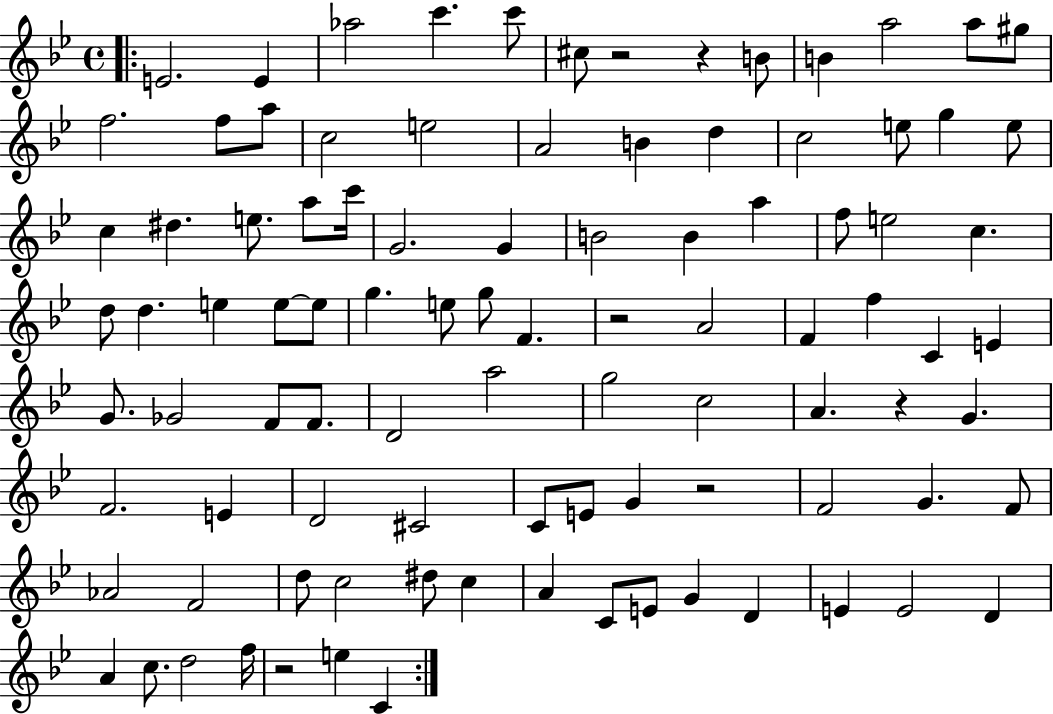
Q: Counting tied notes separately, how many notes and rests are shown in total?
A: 96